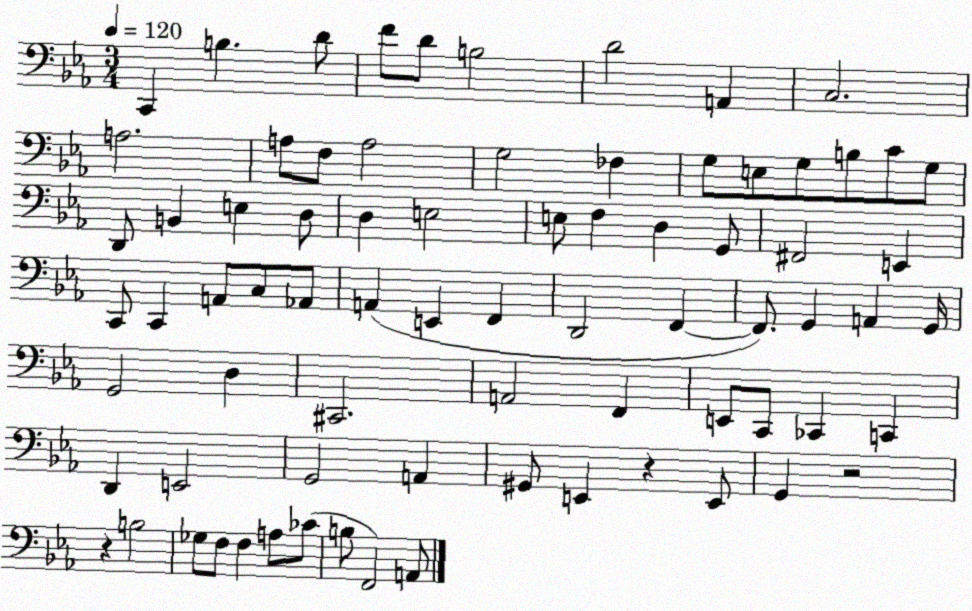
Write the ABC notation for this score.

X:1
T:
M:3/4
L:1/8
Q:1/4=120
K:Eb clef=bass
C,,2 =B,3 D | F D =B,4 | D4 =A,,2 | C,6 |
=A,6 | =A, F, =A,4 | G,4 _F,2 | G, =E, G, =B, C G, |
D,, =B,,2 =E,2 D, | D,2 =E,4 | =E, F,2 D,2 G,, | ^F,,4 =E,,2 |
C,, C,,2 =A,, C, _A,, | (=A,,2 =E,,2 F,,2 | D,,4 F,,2- | F,,3/2) G,,2 =A,,2 G,,/2 |
G,,4 D,2 | ^C,,6 | =A,,4 F,,2 | =E,, C,, _C,,2 =C,,2 |
D,,2 =E,,4 | G,,4 =A,,2 | ^G,, =E,,2 z2 =E,, | G,,2 z4 |
z2 =B,4 | _G, F, F,2 =A, (_C | =B, F,,4) =A,, |]